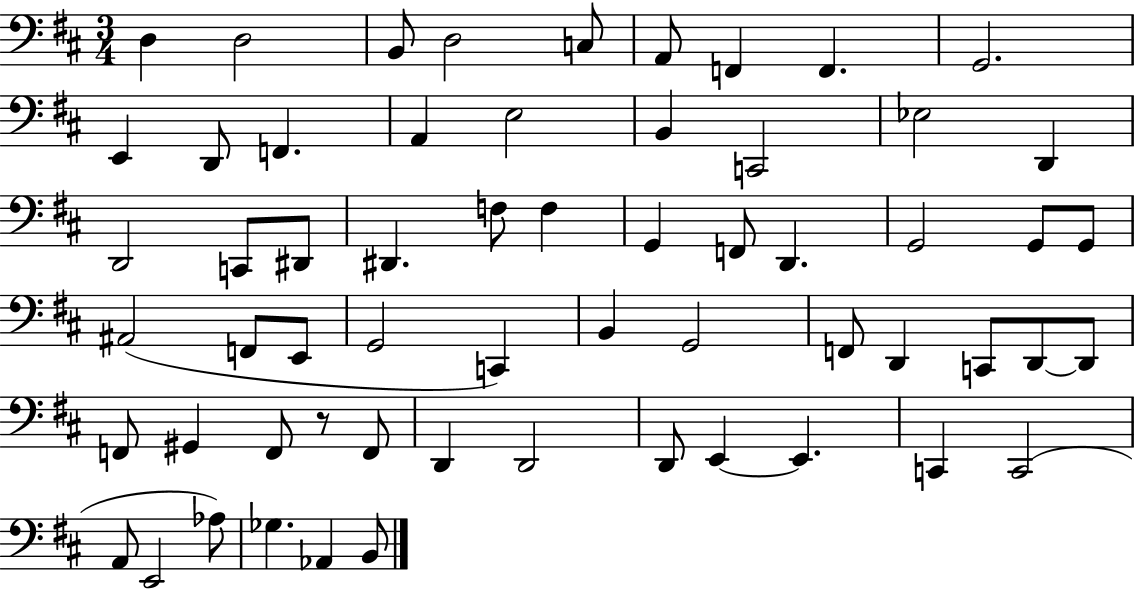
{
  \clef bass
  \numericTimeSignature
  \time 3/4
  \key d \major
  d4 d2 | b,8 d2 c8 | a,8 f,4 f,4. | g,2. | \break e,4 d,8 f,4. | a,4 e2 | b,4 c,2 | ees2 d,4 | \break d,2 c,8 dis,8 | dis,4. f8 f4 | g,4 f,8 d,4. | g,2 g,8 g,8 | \break ais,2( f,8 e,8 | g,2 c,4) | b,4 g,2 | f,8 d,4 c,8 d,8~ d,8 | \break f,8 gis,4 f,8 r8 f,8 | d,4 d,2 | d,8 e,4~ e,4. | c,4 c,2( | \break a,8 e,2 aes8) | ges4. aes,4 b,8 | \bar "|."
}